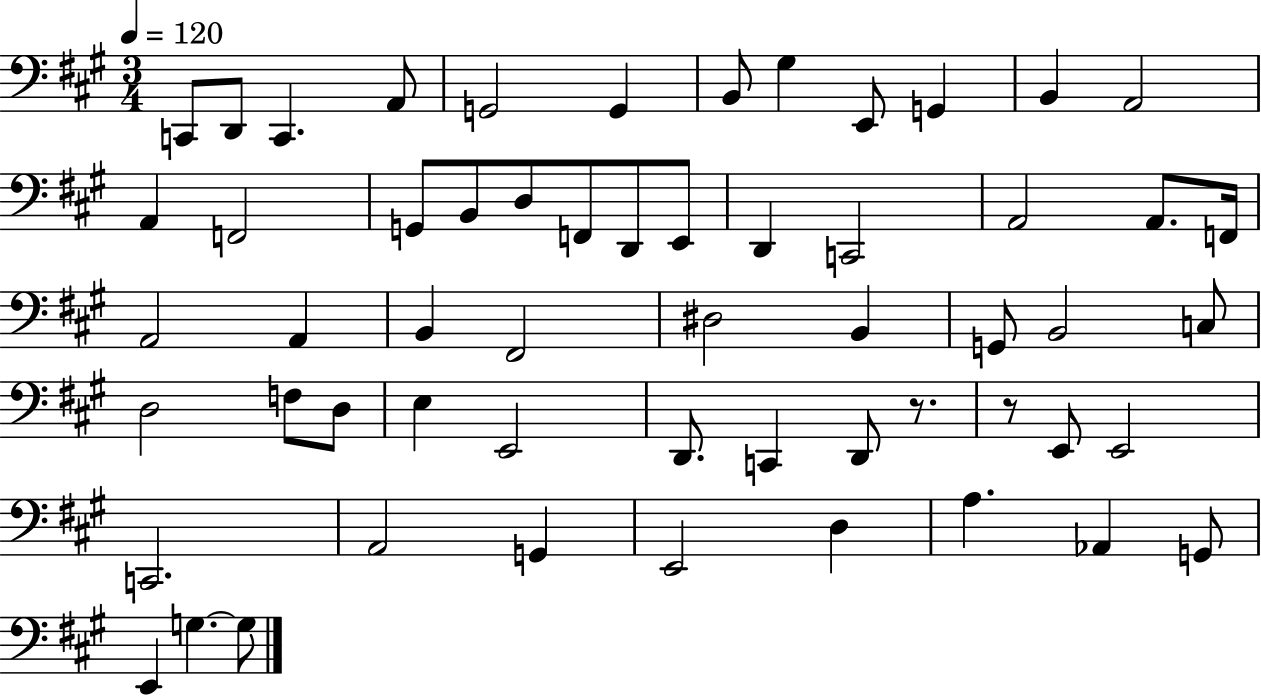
C2/e D2/e C2/q. A2/e G2/h G2/q B2/e G#3/q E2/e G2/q B2/q A2/h A2/q F2/h G2/e B2/e D3/e F2/e D2/e E2/e D2/q C2/h A2/h A2/e. F2/s A2/h A2/q B2/q F#2/h D#3/h B2/q G2/e B2/h C3/e D3/h F3/e D3/e E3/q E2/h D2/e. C2/q D2/e R/e. R/e E2/e E2/h C2/h. A2/h G2/q E2/h D3/q A3/q. Ab2/q G2/e E2/q G3/q. G3/e